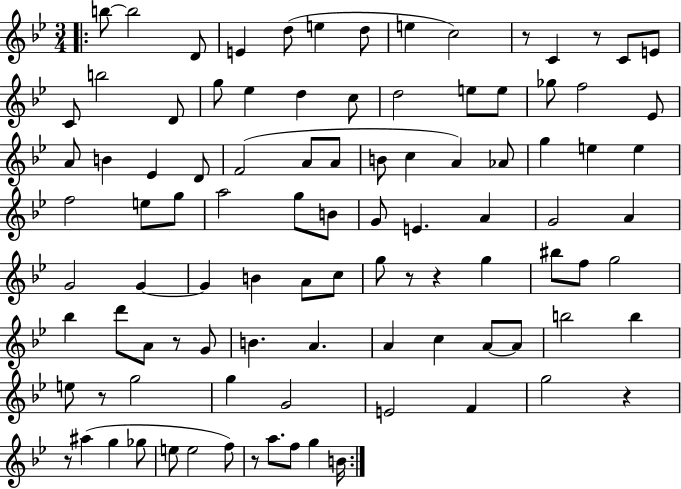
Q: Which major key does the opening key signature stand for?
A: Bb major